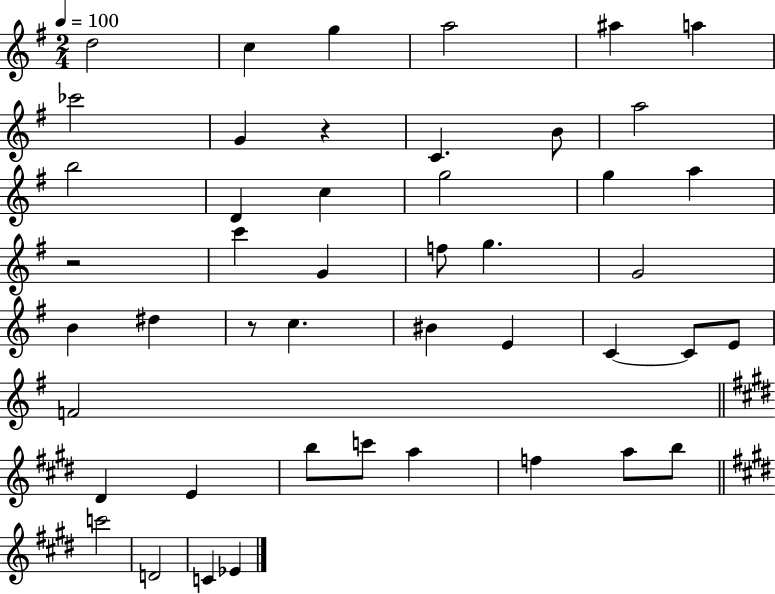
{
  \clef treble
  \numericTimeSignature
  \time 2/4
  \key g \major
  \tempo 4 = 100
  d''2 | c''4 g''4 | a''2 | ais''4 a''4 | \break ces'''2 | g'4 r4 | c'4. b'8 | a''2 | \break b''2 | d'4 c''4 | g''2 | g''4 a''4 | \break r2 | c'''4 g'4 | f''8 g''4. | g'2 | \break b'4 dis''4 | r8 c''4. | bis'4 e'4 | c'4~ c'8 e'8 | \break f'2 | \bar "||" \break \key e \major dis'4 e'4 | b''8 c'''8 a''4 | f''4 a''8 b''8 | \bar "||" \break \key e \major c'''2 | d'2 | c'4 ees'4 | \bar "|."
}